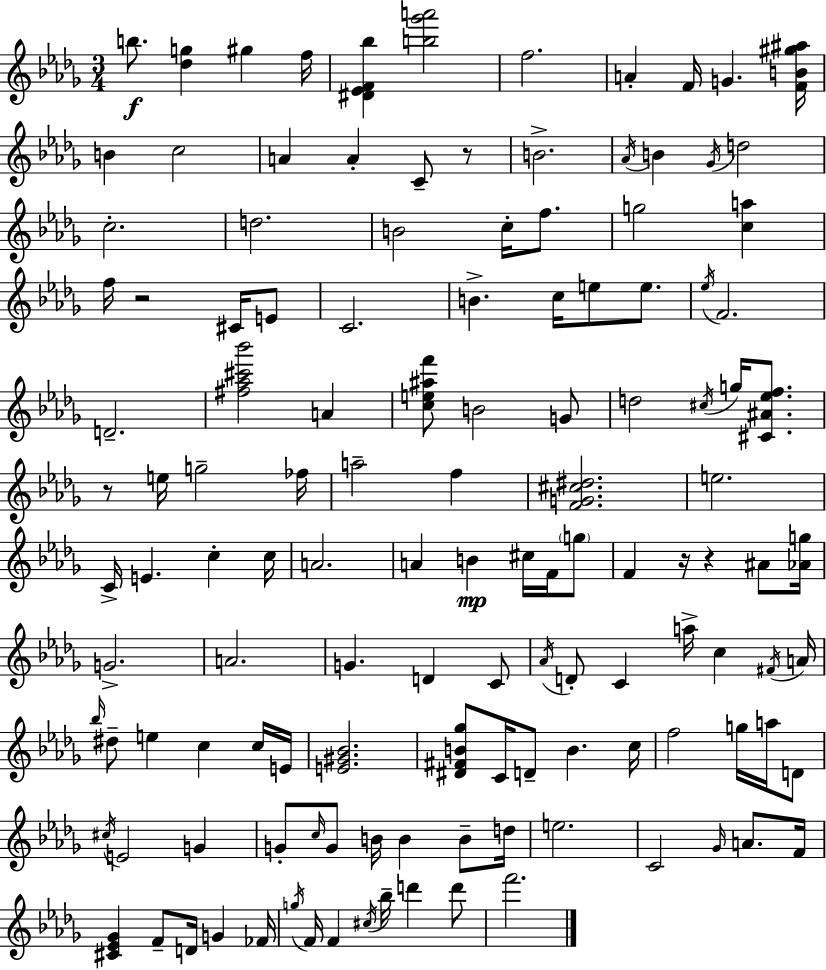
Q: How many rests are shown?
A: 5